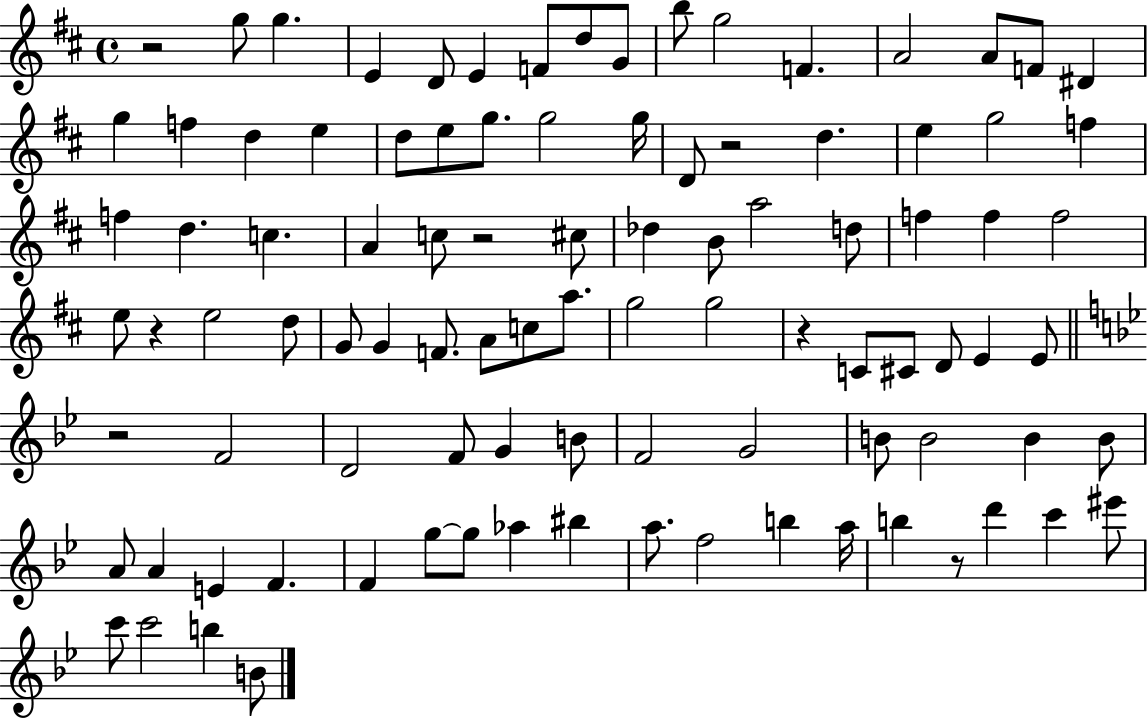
{
  \clef treble
  \time 4/4
  \defaultTimeSignature
  \key d \major
  r2 g''8 g''4. | e'4 d'8 e'4 f'8 d''8 g'8 | b''8 g''2 f'4. | a'2 a'8 f'8 dis'4 | \break g''4 f''4 d''4 e''4 | d''8 e''8 g''8. g''2 g''16 | d'8 r2 d''4. | e''4 g''2 f''4 | \break f''4 d''4. c''4. | a'4 c''8 r2 cis''8 | des''4 b'8 a''2 d''8 | f''4 f''4 f''2 | \break e''8 r4 e''2 d''8 | g'8 g'4 f'8. a'8 c''8 a''8. | g''2 g''2 | r4 c'8 cis'8 d'8 e'4 e'8 | \break \bar "||" \break \key g \minor r2 f'2 | d'2 f'8 g'4 b'8 | f'2 g'2 | b'8 b'2 b'4 b'8 | \break a'8 a'4 e'4 f'4. | f'4 g''8~ g''8 aes''4 bis''4 | a''8. f''2 b''4 a''16 | b''4 r8 d'''4 c'''4 eis'''8 | \break c'''8 c'''2 b''4 b'8 | \bar "|."
}